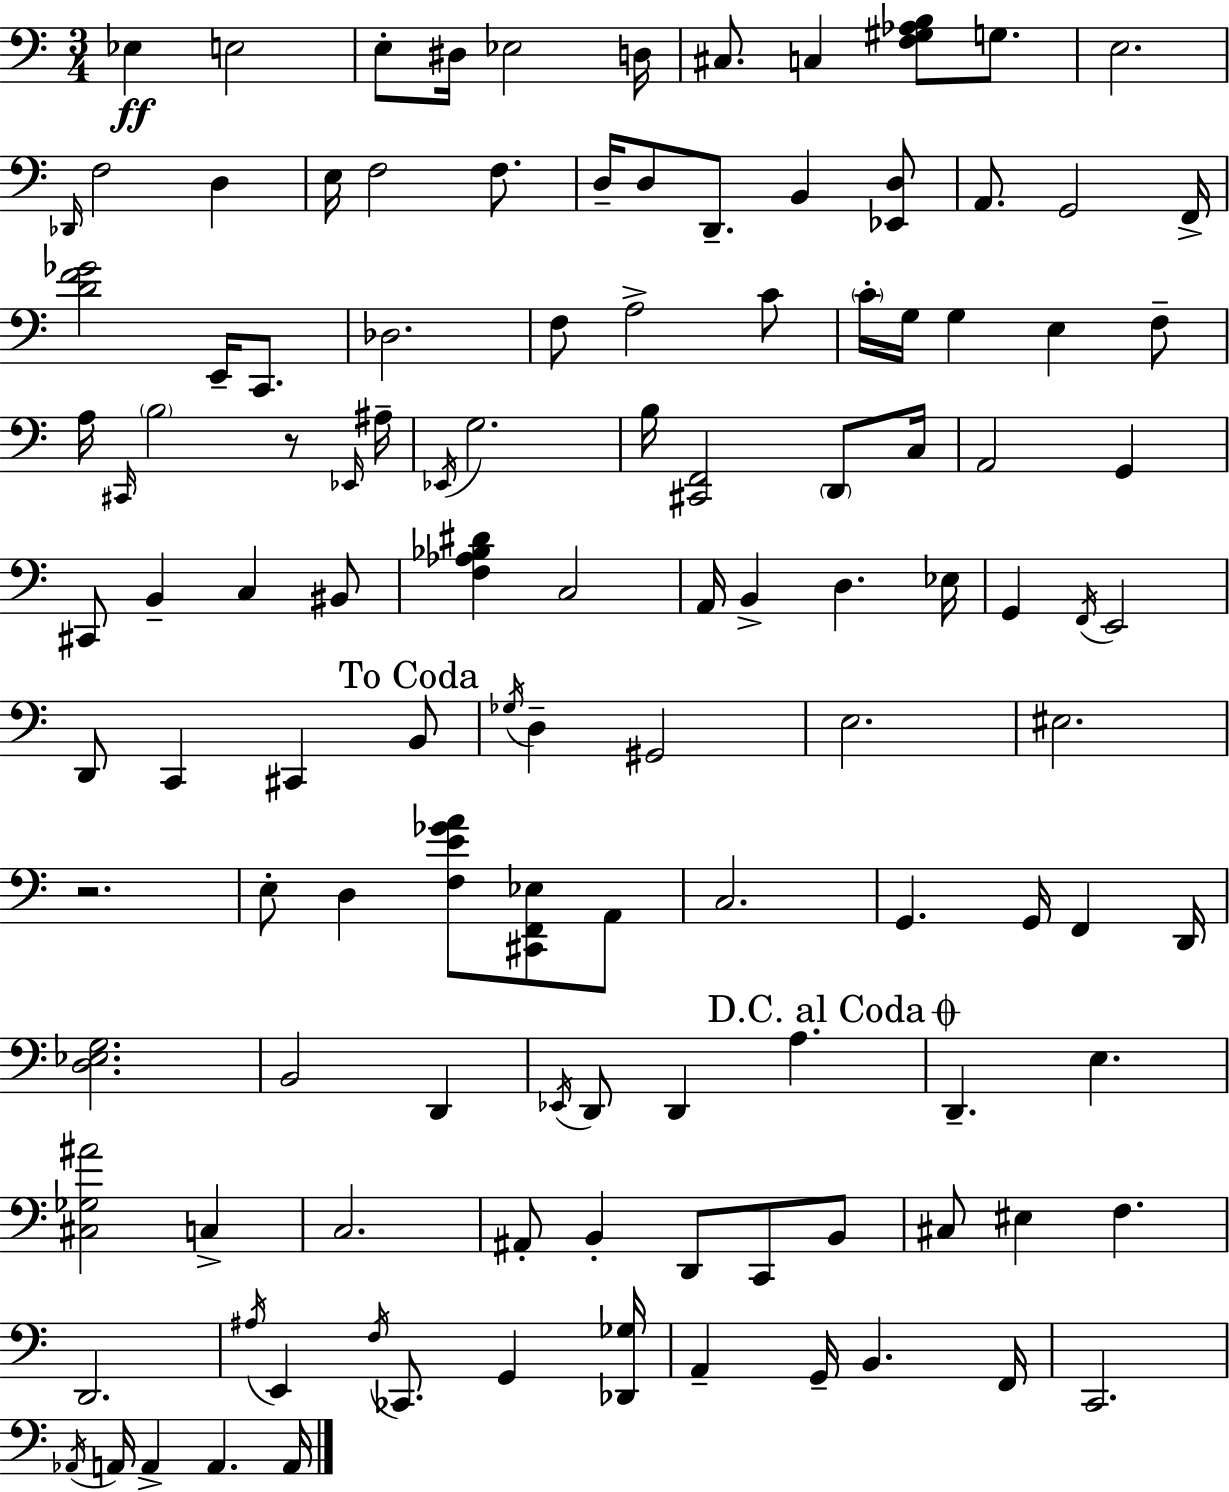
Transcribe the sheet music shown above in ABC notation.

X:1
T:
M:3/4
L:1/8
K:Am clef=bass
!ff!_E,2 =E,4 | .E, ^D,/2 _E,4 =D,/2 | ^C,3/2 =C,2 [F,^G,_A,B,] =G,3/2 | E,6 |
{_D,,/2} F,4 =D,2 | E,/2 F,4 F,3/2 | !tenuto!D,/2 D, !tenuto!D,,3/2 B,,2 [_E,,D,] | A,,3/2 G,,4 !accent!F,,/2 |
[DF_G]4 !tenuto!E,,/2 C,,3/2 | _D,6 | F, !accent!A,4 C | .C/2 G,/2 G,2 E,2 !tenuto!F, |
A,/2 {^C,,/2} B,4 z {_E,,/2} !tenuto!^A,/2 | {/_E,,/2} G,6 | B,/2 [^C,,F,,]4 D,, =C,/2 | A,,4 G,,2 |
^C,, !tenuto!B,,2 =C,2 ^B,, | [F,_A,_B,^D]2 C,4 | A,,/2 !accent!B,,2 D,3 _E,/2 | G,,2 {/F,,/2} E,,4 |
D,, C,,2 ^C,,2 B,, "^To Coda"| {/_G,/2} !tenuto!D,2 ^G,,4 | E,6 | ^E,6 |
z6 | .E, D,2 [F,E_GA] [^C,,F,,_E,] A,, | C,6 | G,,3 G,,/2 F,,2 D,,/2 |
[D,_E,G,]6 | B,,4 D,,2 | {/_E,,/2} D,, D,,2 A,3 "^D.C. al Coda"| !coda!!tenuto!D,,3 E,3 |
[^C,_G,^A]4 !accent!=C,2 | C,6 | .^A,, .B,,2 D,, C,, B,, | ^C, ^E,2 F,3 |
D,,6 | {/^A,/2} E,,2 {/F,/2} _C,,3/2 G,,2 [_D,,_G,]/2 | !tenuto!A,,2 !tenuto!G,,/2 B,,3 F,,/2 | C,,6 |
{/_A,,/2} =A,,/2 !accent!=A,,2 =A,,3 =A,,/2 |]